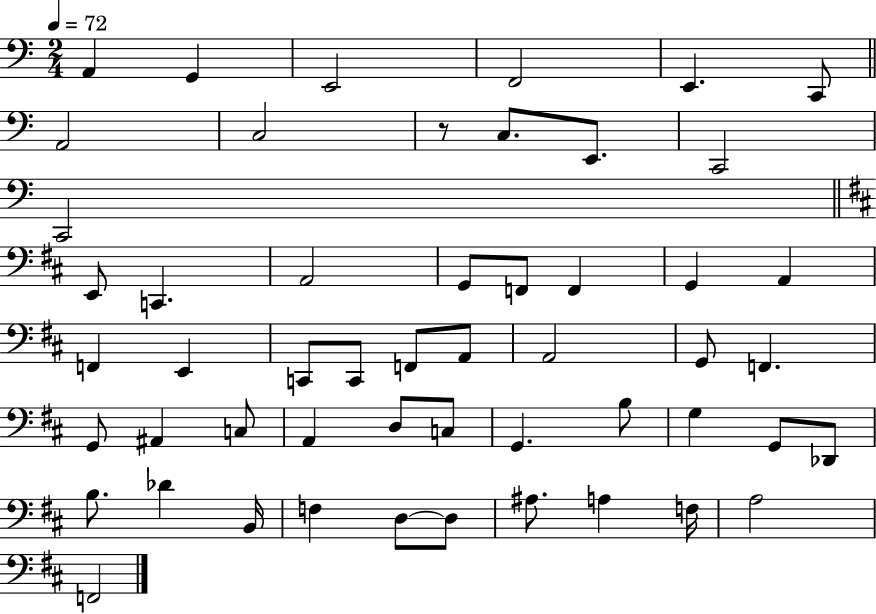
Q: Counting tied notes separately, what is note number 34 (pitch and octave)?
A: D3